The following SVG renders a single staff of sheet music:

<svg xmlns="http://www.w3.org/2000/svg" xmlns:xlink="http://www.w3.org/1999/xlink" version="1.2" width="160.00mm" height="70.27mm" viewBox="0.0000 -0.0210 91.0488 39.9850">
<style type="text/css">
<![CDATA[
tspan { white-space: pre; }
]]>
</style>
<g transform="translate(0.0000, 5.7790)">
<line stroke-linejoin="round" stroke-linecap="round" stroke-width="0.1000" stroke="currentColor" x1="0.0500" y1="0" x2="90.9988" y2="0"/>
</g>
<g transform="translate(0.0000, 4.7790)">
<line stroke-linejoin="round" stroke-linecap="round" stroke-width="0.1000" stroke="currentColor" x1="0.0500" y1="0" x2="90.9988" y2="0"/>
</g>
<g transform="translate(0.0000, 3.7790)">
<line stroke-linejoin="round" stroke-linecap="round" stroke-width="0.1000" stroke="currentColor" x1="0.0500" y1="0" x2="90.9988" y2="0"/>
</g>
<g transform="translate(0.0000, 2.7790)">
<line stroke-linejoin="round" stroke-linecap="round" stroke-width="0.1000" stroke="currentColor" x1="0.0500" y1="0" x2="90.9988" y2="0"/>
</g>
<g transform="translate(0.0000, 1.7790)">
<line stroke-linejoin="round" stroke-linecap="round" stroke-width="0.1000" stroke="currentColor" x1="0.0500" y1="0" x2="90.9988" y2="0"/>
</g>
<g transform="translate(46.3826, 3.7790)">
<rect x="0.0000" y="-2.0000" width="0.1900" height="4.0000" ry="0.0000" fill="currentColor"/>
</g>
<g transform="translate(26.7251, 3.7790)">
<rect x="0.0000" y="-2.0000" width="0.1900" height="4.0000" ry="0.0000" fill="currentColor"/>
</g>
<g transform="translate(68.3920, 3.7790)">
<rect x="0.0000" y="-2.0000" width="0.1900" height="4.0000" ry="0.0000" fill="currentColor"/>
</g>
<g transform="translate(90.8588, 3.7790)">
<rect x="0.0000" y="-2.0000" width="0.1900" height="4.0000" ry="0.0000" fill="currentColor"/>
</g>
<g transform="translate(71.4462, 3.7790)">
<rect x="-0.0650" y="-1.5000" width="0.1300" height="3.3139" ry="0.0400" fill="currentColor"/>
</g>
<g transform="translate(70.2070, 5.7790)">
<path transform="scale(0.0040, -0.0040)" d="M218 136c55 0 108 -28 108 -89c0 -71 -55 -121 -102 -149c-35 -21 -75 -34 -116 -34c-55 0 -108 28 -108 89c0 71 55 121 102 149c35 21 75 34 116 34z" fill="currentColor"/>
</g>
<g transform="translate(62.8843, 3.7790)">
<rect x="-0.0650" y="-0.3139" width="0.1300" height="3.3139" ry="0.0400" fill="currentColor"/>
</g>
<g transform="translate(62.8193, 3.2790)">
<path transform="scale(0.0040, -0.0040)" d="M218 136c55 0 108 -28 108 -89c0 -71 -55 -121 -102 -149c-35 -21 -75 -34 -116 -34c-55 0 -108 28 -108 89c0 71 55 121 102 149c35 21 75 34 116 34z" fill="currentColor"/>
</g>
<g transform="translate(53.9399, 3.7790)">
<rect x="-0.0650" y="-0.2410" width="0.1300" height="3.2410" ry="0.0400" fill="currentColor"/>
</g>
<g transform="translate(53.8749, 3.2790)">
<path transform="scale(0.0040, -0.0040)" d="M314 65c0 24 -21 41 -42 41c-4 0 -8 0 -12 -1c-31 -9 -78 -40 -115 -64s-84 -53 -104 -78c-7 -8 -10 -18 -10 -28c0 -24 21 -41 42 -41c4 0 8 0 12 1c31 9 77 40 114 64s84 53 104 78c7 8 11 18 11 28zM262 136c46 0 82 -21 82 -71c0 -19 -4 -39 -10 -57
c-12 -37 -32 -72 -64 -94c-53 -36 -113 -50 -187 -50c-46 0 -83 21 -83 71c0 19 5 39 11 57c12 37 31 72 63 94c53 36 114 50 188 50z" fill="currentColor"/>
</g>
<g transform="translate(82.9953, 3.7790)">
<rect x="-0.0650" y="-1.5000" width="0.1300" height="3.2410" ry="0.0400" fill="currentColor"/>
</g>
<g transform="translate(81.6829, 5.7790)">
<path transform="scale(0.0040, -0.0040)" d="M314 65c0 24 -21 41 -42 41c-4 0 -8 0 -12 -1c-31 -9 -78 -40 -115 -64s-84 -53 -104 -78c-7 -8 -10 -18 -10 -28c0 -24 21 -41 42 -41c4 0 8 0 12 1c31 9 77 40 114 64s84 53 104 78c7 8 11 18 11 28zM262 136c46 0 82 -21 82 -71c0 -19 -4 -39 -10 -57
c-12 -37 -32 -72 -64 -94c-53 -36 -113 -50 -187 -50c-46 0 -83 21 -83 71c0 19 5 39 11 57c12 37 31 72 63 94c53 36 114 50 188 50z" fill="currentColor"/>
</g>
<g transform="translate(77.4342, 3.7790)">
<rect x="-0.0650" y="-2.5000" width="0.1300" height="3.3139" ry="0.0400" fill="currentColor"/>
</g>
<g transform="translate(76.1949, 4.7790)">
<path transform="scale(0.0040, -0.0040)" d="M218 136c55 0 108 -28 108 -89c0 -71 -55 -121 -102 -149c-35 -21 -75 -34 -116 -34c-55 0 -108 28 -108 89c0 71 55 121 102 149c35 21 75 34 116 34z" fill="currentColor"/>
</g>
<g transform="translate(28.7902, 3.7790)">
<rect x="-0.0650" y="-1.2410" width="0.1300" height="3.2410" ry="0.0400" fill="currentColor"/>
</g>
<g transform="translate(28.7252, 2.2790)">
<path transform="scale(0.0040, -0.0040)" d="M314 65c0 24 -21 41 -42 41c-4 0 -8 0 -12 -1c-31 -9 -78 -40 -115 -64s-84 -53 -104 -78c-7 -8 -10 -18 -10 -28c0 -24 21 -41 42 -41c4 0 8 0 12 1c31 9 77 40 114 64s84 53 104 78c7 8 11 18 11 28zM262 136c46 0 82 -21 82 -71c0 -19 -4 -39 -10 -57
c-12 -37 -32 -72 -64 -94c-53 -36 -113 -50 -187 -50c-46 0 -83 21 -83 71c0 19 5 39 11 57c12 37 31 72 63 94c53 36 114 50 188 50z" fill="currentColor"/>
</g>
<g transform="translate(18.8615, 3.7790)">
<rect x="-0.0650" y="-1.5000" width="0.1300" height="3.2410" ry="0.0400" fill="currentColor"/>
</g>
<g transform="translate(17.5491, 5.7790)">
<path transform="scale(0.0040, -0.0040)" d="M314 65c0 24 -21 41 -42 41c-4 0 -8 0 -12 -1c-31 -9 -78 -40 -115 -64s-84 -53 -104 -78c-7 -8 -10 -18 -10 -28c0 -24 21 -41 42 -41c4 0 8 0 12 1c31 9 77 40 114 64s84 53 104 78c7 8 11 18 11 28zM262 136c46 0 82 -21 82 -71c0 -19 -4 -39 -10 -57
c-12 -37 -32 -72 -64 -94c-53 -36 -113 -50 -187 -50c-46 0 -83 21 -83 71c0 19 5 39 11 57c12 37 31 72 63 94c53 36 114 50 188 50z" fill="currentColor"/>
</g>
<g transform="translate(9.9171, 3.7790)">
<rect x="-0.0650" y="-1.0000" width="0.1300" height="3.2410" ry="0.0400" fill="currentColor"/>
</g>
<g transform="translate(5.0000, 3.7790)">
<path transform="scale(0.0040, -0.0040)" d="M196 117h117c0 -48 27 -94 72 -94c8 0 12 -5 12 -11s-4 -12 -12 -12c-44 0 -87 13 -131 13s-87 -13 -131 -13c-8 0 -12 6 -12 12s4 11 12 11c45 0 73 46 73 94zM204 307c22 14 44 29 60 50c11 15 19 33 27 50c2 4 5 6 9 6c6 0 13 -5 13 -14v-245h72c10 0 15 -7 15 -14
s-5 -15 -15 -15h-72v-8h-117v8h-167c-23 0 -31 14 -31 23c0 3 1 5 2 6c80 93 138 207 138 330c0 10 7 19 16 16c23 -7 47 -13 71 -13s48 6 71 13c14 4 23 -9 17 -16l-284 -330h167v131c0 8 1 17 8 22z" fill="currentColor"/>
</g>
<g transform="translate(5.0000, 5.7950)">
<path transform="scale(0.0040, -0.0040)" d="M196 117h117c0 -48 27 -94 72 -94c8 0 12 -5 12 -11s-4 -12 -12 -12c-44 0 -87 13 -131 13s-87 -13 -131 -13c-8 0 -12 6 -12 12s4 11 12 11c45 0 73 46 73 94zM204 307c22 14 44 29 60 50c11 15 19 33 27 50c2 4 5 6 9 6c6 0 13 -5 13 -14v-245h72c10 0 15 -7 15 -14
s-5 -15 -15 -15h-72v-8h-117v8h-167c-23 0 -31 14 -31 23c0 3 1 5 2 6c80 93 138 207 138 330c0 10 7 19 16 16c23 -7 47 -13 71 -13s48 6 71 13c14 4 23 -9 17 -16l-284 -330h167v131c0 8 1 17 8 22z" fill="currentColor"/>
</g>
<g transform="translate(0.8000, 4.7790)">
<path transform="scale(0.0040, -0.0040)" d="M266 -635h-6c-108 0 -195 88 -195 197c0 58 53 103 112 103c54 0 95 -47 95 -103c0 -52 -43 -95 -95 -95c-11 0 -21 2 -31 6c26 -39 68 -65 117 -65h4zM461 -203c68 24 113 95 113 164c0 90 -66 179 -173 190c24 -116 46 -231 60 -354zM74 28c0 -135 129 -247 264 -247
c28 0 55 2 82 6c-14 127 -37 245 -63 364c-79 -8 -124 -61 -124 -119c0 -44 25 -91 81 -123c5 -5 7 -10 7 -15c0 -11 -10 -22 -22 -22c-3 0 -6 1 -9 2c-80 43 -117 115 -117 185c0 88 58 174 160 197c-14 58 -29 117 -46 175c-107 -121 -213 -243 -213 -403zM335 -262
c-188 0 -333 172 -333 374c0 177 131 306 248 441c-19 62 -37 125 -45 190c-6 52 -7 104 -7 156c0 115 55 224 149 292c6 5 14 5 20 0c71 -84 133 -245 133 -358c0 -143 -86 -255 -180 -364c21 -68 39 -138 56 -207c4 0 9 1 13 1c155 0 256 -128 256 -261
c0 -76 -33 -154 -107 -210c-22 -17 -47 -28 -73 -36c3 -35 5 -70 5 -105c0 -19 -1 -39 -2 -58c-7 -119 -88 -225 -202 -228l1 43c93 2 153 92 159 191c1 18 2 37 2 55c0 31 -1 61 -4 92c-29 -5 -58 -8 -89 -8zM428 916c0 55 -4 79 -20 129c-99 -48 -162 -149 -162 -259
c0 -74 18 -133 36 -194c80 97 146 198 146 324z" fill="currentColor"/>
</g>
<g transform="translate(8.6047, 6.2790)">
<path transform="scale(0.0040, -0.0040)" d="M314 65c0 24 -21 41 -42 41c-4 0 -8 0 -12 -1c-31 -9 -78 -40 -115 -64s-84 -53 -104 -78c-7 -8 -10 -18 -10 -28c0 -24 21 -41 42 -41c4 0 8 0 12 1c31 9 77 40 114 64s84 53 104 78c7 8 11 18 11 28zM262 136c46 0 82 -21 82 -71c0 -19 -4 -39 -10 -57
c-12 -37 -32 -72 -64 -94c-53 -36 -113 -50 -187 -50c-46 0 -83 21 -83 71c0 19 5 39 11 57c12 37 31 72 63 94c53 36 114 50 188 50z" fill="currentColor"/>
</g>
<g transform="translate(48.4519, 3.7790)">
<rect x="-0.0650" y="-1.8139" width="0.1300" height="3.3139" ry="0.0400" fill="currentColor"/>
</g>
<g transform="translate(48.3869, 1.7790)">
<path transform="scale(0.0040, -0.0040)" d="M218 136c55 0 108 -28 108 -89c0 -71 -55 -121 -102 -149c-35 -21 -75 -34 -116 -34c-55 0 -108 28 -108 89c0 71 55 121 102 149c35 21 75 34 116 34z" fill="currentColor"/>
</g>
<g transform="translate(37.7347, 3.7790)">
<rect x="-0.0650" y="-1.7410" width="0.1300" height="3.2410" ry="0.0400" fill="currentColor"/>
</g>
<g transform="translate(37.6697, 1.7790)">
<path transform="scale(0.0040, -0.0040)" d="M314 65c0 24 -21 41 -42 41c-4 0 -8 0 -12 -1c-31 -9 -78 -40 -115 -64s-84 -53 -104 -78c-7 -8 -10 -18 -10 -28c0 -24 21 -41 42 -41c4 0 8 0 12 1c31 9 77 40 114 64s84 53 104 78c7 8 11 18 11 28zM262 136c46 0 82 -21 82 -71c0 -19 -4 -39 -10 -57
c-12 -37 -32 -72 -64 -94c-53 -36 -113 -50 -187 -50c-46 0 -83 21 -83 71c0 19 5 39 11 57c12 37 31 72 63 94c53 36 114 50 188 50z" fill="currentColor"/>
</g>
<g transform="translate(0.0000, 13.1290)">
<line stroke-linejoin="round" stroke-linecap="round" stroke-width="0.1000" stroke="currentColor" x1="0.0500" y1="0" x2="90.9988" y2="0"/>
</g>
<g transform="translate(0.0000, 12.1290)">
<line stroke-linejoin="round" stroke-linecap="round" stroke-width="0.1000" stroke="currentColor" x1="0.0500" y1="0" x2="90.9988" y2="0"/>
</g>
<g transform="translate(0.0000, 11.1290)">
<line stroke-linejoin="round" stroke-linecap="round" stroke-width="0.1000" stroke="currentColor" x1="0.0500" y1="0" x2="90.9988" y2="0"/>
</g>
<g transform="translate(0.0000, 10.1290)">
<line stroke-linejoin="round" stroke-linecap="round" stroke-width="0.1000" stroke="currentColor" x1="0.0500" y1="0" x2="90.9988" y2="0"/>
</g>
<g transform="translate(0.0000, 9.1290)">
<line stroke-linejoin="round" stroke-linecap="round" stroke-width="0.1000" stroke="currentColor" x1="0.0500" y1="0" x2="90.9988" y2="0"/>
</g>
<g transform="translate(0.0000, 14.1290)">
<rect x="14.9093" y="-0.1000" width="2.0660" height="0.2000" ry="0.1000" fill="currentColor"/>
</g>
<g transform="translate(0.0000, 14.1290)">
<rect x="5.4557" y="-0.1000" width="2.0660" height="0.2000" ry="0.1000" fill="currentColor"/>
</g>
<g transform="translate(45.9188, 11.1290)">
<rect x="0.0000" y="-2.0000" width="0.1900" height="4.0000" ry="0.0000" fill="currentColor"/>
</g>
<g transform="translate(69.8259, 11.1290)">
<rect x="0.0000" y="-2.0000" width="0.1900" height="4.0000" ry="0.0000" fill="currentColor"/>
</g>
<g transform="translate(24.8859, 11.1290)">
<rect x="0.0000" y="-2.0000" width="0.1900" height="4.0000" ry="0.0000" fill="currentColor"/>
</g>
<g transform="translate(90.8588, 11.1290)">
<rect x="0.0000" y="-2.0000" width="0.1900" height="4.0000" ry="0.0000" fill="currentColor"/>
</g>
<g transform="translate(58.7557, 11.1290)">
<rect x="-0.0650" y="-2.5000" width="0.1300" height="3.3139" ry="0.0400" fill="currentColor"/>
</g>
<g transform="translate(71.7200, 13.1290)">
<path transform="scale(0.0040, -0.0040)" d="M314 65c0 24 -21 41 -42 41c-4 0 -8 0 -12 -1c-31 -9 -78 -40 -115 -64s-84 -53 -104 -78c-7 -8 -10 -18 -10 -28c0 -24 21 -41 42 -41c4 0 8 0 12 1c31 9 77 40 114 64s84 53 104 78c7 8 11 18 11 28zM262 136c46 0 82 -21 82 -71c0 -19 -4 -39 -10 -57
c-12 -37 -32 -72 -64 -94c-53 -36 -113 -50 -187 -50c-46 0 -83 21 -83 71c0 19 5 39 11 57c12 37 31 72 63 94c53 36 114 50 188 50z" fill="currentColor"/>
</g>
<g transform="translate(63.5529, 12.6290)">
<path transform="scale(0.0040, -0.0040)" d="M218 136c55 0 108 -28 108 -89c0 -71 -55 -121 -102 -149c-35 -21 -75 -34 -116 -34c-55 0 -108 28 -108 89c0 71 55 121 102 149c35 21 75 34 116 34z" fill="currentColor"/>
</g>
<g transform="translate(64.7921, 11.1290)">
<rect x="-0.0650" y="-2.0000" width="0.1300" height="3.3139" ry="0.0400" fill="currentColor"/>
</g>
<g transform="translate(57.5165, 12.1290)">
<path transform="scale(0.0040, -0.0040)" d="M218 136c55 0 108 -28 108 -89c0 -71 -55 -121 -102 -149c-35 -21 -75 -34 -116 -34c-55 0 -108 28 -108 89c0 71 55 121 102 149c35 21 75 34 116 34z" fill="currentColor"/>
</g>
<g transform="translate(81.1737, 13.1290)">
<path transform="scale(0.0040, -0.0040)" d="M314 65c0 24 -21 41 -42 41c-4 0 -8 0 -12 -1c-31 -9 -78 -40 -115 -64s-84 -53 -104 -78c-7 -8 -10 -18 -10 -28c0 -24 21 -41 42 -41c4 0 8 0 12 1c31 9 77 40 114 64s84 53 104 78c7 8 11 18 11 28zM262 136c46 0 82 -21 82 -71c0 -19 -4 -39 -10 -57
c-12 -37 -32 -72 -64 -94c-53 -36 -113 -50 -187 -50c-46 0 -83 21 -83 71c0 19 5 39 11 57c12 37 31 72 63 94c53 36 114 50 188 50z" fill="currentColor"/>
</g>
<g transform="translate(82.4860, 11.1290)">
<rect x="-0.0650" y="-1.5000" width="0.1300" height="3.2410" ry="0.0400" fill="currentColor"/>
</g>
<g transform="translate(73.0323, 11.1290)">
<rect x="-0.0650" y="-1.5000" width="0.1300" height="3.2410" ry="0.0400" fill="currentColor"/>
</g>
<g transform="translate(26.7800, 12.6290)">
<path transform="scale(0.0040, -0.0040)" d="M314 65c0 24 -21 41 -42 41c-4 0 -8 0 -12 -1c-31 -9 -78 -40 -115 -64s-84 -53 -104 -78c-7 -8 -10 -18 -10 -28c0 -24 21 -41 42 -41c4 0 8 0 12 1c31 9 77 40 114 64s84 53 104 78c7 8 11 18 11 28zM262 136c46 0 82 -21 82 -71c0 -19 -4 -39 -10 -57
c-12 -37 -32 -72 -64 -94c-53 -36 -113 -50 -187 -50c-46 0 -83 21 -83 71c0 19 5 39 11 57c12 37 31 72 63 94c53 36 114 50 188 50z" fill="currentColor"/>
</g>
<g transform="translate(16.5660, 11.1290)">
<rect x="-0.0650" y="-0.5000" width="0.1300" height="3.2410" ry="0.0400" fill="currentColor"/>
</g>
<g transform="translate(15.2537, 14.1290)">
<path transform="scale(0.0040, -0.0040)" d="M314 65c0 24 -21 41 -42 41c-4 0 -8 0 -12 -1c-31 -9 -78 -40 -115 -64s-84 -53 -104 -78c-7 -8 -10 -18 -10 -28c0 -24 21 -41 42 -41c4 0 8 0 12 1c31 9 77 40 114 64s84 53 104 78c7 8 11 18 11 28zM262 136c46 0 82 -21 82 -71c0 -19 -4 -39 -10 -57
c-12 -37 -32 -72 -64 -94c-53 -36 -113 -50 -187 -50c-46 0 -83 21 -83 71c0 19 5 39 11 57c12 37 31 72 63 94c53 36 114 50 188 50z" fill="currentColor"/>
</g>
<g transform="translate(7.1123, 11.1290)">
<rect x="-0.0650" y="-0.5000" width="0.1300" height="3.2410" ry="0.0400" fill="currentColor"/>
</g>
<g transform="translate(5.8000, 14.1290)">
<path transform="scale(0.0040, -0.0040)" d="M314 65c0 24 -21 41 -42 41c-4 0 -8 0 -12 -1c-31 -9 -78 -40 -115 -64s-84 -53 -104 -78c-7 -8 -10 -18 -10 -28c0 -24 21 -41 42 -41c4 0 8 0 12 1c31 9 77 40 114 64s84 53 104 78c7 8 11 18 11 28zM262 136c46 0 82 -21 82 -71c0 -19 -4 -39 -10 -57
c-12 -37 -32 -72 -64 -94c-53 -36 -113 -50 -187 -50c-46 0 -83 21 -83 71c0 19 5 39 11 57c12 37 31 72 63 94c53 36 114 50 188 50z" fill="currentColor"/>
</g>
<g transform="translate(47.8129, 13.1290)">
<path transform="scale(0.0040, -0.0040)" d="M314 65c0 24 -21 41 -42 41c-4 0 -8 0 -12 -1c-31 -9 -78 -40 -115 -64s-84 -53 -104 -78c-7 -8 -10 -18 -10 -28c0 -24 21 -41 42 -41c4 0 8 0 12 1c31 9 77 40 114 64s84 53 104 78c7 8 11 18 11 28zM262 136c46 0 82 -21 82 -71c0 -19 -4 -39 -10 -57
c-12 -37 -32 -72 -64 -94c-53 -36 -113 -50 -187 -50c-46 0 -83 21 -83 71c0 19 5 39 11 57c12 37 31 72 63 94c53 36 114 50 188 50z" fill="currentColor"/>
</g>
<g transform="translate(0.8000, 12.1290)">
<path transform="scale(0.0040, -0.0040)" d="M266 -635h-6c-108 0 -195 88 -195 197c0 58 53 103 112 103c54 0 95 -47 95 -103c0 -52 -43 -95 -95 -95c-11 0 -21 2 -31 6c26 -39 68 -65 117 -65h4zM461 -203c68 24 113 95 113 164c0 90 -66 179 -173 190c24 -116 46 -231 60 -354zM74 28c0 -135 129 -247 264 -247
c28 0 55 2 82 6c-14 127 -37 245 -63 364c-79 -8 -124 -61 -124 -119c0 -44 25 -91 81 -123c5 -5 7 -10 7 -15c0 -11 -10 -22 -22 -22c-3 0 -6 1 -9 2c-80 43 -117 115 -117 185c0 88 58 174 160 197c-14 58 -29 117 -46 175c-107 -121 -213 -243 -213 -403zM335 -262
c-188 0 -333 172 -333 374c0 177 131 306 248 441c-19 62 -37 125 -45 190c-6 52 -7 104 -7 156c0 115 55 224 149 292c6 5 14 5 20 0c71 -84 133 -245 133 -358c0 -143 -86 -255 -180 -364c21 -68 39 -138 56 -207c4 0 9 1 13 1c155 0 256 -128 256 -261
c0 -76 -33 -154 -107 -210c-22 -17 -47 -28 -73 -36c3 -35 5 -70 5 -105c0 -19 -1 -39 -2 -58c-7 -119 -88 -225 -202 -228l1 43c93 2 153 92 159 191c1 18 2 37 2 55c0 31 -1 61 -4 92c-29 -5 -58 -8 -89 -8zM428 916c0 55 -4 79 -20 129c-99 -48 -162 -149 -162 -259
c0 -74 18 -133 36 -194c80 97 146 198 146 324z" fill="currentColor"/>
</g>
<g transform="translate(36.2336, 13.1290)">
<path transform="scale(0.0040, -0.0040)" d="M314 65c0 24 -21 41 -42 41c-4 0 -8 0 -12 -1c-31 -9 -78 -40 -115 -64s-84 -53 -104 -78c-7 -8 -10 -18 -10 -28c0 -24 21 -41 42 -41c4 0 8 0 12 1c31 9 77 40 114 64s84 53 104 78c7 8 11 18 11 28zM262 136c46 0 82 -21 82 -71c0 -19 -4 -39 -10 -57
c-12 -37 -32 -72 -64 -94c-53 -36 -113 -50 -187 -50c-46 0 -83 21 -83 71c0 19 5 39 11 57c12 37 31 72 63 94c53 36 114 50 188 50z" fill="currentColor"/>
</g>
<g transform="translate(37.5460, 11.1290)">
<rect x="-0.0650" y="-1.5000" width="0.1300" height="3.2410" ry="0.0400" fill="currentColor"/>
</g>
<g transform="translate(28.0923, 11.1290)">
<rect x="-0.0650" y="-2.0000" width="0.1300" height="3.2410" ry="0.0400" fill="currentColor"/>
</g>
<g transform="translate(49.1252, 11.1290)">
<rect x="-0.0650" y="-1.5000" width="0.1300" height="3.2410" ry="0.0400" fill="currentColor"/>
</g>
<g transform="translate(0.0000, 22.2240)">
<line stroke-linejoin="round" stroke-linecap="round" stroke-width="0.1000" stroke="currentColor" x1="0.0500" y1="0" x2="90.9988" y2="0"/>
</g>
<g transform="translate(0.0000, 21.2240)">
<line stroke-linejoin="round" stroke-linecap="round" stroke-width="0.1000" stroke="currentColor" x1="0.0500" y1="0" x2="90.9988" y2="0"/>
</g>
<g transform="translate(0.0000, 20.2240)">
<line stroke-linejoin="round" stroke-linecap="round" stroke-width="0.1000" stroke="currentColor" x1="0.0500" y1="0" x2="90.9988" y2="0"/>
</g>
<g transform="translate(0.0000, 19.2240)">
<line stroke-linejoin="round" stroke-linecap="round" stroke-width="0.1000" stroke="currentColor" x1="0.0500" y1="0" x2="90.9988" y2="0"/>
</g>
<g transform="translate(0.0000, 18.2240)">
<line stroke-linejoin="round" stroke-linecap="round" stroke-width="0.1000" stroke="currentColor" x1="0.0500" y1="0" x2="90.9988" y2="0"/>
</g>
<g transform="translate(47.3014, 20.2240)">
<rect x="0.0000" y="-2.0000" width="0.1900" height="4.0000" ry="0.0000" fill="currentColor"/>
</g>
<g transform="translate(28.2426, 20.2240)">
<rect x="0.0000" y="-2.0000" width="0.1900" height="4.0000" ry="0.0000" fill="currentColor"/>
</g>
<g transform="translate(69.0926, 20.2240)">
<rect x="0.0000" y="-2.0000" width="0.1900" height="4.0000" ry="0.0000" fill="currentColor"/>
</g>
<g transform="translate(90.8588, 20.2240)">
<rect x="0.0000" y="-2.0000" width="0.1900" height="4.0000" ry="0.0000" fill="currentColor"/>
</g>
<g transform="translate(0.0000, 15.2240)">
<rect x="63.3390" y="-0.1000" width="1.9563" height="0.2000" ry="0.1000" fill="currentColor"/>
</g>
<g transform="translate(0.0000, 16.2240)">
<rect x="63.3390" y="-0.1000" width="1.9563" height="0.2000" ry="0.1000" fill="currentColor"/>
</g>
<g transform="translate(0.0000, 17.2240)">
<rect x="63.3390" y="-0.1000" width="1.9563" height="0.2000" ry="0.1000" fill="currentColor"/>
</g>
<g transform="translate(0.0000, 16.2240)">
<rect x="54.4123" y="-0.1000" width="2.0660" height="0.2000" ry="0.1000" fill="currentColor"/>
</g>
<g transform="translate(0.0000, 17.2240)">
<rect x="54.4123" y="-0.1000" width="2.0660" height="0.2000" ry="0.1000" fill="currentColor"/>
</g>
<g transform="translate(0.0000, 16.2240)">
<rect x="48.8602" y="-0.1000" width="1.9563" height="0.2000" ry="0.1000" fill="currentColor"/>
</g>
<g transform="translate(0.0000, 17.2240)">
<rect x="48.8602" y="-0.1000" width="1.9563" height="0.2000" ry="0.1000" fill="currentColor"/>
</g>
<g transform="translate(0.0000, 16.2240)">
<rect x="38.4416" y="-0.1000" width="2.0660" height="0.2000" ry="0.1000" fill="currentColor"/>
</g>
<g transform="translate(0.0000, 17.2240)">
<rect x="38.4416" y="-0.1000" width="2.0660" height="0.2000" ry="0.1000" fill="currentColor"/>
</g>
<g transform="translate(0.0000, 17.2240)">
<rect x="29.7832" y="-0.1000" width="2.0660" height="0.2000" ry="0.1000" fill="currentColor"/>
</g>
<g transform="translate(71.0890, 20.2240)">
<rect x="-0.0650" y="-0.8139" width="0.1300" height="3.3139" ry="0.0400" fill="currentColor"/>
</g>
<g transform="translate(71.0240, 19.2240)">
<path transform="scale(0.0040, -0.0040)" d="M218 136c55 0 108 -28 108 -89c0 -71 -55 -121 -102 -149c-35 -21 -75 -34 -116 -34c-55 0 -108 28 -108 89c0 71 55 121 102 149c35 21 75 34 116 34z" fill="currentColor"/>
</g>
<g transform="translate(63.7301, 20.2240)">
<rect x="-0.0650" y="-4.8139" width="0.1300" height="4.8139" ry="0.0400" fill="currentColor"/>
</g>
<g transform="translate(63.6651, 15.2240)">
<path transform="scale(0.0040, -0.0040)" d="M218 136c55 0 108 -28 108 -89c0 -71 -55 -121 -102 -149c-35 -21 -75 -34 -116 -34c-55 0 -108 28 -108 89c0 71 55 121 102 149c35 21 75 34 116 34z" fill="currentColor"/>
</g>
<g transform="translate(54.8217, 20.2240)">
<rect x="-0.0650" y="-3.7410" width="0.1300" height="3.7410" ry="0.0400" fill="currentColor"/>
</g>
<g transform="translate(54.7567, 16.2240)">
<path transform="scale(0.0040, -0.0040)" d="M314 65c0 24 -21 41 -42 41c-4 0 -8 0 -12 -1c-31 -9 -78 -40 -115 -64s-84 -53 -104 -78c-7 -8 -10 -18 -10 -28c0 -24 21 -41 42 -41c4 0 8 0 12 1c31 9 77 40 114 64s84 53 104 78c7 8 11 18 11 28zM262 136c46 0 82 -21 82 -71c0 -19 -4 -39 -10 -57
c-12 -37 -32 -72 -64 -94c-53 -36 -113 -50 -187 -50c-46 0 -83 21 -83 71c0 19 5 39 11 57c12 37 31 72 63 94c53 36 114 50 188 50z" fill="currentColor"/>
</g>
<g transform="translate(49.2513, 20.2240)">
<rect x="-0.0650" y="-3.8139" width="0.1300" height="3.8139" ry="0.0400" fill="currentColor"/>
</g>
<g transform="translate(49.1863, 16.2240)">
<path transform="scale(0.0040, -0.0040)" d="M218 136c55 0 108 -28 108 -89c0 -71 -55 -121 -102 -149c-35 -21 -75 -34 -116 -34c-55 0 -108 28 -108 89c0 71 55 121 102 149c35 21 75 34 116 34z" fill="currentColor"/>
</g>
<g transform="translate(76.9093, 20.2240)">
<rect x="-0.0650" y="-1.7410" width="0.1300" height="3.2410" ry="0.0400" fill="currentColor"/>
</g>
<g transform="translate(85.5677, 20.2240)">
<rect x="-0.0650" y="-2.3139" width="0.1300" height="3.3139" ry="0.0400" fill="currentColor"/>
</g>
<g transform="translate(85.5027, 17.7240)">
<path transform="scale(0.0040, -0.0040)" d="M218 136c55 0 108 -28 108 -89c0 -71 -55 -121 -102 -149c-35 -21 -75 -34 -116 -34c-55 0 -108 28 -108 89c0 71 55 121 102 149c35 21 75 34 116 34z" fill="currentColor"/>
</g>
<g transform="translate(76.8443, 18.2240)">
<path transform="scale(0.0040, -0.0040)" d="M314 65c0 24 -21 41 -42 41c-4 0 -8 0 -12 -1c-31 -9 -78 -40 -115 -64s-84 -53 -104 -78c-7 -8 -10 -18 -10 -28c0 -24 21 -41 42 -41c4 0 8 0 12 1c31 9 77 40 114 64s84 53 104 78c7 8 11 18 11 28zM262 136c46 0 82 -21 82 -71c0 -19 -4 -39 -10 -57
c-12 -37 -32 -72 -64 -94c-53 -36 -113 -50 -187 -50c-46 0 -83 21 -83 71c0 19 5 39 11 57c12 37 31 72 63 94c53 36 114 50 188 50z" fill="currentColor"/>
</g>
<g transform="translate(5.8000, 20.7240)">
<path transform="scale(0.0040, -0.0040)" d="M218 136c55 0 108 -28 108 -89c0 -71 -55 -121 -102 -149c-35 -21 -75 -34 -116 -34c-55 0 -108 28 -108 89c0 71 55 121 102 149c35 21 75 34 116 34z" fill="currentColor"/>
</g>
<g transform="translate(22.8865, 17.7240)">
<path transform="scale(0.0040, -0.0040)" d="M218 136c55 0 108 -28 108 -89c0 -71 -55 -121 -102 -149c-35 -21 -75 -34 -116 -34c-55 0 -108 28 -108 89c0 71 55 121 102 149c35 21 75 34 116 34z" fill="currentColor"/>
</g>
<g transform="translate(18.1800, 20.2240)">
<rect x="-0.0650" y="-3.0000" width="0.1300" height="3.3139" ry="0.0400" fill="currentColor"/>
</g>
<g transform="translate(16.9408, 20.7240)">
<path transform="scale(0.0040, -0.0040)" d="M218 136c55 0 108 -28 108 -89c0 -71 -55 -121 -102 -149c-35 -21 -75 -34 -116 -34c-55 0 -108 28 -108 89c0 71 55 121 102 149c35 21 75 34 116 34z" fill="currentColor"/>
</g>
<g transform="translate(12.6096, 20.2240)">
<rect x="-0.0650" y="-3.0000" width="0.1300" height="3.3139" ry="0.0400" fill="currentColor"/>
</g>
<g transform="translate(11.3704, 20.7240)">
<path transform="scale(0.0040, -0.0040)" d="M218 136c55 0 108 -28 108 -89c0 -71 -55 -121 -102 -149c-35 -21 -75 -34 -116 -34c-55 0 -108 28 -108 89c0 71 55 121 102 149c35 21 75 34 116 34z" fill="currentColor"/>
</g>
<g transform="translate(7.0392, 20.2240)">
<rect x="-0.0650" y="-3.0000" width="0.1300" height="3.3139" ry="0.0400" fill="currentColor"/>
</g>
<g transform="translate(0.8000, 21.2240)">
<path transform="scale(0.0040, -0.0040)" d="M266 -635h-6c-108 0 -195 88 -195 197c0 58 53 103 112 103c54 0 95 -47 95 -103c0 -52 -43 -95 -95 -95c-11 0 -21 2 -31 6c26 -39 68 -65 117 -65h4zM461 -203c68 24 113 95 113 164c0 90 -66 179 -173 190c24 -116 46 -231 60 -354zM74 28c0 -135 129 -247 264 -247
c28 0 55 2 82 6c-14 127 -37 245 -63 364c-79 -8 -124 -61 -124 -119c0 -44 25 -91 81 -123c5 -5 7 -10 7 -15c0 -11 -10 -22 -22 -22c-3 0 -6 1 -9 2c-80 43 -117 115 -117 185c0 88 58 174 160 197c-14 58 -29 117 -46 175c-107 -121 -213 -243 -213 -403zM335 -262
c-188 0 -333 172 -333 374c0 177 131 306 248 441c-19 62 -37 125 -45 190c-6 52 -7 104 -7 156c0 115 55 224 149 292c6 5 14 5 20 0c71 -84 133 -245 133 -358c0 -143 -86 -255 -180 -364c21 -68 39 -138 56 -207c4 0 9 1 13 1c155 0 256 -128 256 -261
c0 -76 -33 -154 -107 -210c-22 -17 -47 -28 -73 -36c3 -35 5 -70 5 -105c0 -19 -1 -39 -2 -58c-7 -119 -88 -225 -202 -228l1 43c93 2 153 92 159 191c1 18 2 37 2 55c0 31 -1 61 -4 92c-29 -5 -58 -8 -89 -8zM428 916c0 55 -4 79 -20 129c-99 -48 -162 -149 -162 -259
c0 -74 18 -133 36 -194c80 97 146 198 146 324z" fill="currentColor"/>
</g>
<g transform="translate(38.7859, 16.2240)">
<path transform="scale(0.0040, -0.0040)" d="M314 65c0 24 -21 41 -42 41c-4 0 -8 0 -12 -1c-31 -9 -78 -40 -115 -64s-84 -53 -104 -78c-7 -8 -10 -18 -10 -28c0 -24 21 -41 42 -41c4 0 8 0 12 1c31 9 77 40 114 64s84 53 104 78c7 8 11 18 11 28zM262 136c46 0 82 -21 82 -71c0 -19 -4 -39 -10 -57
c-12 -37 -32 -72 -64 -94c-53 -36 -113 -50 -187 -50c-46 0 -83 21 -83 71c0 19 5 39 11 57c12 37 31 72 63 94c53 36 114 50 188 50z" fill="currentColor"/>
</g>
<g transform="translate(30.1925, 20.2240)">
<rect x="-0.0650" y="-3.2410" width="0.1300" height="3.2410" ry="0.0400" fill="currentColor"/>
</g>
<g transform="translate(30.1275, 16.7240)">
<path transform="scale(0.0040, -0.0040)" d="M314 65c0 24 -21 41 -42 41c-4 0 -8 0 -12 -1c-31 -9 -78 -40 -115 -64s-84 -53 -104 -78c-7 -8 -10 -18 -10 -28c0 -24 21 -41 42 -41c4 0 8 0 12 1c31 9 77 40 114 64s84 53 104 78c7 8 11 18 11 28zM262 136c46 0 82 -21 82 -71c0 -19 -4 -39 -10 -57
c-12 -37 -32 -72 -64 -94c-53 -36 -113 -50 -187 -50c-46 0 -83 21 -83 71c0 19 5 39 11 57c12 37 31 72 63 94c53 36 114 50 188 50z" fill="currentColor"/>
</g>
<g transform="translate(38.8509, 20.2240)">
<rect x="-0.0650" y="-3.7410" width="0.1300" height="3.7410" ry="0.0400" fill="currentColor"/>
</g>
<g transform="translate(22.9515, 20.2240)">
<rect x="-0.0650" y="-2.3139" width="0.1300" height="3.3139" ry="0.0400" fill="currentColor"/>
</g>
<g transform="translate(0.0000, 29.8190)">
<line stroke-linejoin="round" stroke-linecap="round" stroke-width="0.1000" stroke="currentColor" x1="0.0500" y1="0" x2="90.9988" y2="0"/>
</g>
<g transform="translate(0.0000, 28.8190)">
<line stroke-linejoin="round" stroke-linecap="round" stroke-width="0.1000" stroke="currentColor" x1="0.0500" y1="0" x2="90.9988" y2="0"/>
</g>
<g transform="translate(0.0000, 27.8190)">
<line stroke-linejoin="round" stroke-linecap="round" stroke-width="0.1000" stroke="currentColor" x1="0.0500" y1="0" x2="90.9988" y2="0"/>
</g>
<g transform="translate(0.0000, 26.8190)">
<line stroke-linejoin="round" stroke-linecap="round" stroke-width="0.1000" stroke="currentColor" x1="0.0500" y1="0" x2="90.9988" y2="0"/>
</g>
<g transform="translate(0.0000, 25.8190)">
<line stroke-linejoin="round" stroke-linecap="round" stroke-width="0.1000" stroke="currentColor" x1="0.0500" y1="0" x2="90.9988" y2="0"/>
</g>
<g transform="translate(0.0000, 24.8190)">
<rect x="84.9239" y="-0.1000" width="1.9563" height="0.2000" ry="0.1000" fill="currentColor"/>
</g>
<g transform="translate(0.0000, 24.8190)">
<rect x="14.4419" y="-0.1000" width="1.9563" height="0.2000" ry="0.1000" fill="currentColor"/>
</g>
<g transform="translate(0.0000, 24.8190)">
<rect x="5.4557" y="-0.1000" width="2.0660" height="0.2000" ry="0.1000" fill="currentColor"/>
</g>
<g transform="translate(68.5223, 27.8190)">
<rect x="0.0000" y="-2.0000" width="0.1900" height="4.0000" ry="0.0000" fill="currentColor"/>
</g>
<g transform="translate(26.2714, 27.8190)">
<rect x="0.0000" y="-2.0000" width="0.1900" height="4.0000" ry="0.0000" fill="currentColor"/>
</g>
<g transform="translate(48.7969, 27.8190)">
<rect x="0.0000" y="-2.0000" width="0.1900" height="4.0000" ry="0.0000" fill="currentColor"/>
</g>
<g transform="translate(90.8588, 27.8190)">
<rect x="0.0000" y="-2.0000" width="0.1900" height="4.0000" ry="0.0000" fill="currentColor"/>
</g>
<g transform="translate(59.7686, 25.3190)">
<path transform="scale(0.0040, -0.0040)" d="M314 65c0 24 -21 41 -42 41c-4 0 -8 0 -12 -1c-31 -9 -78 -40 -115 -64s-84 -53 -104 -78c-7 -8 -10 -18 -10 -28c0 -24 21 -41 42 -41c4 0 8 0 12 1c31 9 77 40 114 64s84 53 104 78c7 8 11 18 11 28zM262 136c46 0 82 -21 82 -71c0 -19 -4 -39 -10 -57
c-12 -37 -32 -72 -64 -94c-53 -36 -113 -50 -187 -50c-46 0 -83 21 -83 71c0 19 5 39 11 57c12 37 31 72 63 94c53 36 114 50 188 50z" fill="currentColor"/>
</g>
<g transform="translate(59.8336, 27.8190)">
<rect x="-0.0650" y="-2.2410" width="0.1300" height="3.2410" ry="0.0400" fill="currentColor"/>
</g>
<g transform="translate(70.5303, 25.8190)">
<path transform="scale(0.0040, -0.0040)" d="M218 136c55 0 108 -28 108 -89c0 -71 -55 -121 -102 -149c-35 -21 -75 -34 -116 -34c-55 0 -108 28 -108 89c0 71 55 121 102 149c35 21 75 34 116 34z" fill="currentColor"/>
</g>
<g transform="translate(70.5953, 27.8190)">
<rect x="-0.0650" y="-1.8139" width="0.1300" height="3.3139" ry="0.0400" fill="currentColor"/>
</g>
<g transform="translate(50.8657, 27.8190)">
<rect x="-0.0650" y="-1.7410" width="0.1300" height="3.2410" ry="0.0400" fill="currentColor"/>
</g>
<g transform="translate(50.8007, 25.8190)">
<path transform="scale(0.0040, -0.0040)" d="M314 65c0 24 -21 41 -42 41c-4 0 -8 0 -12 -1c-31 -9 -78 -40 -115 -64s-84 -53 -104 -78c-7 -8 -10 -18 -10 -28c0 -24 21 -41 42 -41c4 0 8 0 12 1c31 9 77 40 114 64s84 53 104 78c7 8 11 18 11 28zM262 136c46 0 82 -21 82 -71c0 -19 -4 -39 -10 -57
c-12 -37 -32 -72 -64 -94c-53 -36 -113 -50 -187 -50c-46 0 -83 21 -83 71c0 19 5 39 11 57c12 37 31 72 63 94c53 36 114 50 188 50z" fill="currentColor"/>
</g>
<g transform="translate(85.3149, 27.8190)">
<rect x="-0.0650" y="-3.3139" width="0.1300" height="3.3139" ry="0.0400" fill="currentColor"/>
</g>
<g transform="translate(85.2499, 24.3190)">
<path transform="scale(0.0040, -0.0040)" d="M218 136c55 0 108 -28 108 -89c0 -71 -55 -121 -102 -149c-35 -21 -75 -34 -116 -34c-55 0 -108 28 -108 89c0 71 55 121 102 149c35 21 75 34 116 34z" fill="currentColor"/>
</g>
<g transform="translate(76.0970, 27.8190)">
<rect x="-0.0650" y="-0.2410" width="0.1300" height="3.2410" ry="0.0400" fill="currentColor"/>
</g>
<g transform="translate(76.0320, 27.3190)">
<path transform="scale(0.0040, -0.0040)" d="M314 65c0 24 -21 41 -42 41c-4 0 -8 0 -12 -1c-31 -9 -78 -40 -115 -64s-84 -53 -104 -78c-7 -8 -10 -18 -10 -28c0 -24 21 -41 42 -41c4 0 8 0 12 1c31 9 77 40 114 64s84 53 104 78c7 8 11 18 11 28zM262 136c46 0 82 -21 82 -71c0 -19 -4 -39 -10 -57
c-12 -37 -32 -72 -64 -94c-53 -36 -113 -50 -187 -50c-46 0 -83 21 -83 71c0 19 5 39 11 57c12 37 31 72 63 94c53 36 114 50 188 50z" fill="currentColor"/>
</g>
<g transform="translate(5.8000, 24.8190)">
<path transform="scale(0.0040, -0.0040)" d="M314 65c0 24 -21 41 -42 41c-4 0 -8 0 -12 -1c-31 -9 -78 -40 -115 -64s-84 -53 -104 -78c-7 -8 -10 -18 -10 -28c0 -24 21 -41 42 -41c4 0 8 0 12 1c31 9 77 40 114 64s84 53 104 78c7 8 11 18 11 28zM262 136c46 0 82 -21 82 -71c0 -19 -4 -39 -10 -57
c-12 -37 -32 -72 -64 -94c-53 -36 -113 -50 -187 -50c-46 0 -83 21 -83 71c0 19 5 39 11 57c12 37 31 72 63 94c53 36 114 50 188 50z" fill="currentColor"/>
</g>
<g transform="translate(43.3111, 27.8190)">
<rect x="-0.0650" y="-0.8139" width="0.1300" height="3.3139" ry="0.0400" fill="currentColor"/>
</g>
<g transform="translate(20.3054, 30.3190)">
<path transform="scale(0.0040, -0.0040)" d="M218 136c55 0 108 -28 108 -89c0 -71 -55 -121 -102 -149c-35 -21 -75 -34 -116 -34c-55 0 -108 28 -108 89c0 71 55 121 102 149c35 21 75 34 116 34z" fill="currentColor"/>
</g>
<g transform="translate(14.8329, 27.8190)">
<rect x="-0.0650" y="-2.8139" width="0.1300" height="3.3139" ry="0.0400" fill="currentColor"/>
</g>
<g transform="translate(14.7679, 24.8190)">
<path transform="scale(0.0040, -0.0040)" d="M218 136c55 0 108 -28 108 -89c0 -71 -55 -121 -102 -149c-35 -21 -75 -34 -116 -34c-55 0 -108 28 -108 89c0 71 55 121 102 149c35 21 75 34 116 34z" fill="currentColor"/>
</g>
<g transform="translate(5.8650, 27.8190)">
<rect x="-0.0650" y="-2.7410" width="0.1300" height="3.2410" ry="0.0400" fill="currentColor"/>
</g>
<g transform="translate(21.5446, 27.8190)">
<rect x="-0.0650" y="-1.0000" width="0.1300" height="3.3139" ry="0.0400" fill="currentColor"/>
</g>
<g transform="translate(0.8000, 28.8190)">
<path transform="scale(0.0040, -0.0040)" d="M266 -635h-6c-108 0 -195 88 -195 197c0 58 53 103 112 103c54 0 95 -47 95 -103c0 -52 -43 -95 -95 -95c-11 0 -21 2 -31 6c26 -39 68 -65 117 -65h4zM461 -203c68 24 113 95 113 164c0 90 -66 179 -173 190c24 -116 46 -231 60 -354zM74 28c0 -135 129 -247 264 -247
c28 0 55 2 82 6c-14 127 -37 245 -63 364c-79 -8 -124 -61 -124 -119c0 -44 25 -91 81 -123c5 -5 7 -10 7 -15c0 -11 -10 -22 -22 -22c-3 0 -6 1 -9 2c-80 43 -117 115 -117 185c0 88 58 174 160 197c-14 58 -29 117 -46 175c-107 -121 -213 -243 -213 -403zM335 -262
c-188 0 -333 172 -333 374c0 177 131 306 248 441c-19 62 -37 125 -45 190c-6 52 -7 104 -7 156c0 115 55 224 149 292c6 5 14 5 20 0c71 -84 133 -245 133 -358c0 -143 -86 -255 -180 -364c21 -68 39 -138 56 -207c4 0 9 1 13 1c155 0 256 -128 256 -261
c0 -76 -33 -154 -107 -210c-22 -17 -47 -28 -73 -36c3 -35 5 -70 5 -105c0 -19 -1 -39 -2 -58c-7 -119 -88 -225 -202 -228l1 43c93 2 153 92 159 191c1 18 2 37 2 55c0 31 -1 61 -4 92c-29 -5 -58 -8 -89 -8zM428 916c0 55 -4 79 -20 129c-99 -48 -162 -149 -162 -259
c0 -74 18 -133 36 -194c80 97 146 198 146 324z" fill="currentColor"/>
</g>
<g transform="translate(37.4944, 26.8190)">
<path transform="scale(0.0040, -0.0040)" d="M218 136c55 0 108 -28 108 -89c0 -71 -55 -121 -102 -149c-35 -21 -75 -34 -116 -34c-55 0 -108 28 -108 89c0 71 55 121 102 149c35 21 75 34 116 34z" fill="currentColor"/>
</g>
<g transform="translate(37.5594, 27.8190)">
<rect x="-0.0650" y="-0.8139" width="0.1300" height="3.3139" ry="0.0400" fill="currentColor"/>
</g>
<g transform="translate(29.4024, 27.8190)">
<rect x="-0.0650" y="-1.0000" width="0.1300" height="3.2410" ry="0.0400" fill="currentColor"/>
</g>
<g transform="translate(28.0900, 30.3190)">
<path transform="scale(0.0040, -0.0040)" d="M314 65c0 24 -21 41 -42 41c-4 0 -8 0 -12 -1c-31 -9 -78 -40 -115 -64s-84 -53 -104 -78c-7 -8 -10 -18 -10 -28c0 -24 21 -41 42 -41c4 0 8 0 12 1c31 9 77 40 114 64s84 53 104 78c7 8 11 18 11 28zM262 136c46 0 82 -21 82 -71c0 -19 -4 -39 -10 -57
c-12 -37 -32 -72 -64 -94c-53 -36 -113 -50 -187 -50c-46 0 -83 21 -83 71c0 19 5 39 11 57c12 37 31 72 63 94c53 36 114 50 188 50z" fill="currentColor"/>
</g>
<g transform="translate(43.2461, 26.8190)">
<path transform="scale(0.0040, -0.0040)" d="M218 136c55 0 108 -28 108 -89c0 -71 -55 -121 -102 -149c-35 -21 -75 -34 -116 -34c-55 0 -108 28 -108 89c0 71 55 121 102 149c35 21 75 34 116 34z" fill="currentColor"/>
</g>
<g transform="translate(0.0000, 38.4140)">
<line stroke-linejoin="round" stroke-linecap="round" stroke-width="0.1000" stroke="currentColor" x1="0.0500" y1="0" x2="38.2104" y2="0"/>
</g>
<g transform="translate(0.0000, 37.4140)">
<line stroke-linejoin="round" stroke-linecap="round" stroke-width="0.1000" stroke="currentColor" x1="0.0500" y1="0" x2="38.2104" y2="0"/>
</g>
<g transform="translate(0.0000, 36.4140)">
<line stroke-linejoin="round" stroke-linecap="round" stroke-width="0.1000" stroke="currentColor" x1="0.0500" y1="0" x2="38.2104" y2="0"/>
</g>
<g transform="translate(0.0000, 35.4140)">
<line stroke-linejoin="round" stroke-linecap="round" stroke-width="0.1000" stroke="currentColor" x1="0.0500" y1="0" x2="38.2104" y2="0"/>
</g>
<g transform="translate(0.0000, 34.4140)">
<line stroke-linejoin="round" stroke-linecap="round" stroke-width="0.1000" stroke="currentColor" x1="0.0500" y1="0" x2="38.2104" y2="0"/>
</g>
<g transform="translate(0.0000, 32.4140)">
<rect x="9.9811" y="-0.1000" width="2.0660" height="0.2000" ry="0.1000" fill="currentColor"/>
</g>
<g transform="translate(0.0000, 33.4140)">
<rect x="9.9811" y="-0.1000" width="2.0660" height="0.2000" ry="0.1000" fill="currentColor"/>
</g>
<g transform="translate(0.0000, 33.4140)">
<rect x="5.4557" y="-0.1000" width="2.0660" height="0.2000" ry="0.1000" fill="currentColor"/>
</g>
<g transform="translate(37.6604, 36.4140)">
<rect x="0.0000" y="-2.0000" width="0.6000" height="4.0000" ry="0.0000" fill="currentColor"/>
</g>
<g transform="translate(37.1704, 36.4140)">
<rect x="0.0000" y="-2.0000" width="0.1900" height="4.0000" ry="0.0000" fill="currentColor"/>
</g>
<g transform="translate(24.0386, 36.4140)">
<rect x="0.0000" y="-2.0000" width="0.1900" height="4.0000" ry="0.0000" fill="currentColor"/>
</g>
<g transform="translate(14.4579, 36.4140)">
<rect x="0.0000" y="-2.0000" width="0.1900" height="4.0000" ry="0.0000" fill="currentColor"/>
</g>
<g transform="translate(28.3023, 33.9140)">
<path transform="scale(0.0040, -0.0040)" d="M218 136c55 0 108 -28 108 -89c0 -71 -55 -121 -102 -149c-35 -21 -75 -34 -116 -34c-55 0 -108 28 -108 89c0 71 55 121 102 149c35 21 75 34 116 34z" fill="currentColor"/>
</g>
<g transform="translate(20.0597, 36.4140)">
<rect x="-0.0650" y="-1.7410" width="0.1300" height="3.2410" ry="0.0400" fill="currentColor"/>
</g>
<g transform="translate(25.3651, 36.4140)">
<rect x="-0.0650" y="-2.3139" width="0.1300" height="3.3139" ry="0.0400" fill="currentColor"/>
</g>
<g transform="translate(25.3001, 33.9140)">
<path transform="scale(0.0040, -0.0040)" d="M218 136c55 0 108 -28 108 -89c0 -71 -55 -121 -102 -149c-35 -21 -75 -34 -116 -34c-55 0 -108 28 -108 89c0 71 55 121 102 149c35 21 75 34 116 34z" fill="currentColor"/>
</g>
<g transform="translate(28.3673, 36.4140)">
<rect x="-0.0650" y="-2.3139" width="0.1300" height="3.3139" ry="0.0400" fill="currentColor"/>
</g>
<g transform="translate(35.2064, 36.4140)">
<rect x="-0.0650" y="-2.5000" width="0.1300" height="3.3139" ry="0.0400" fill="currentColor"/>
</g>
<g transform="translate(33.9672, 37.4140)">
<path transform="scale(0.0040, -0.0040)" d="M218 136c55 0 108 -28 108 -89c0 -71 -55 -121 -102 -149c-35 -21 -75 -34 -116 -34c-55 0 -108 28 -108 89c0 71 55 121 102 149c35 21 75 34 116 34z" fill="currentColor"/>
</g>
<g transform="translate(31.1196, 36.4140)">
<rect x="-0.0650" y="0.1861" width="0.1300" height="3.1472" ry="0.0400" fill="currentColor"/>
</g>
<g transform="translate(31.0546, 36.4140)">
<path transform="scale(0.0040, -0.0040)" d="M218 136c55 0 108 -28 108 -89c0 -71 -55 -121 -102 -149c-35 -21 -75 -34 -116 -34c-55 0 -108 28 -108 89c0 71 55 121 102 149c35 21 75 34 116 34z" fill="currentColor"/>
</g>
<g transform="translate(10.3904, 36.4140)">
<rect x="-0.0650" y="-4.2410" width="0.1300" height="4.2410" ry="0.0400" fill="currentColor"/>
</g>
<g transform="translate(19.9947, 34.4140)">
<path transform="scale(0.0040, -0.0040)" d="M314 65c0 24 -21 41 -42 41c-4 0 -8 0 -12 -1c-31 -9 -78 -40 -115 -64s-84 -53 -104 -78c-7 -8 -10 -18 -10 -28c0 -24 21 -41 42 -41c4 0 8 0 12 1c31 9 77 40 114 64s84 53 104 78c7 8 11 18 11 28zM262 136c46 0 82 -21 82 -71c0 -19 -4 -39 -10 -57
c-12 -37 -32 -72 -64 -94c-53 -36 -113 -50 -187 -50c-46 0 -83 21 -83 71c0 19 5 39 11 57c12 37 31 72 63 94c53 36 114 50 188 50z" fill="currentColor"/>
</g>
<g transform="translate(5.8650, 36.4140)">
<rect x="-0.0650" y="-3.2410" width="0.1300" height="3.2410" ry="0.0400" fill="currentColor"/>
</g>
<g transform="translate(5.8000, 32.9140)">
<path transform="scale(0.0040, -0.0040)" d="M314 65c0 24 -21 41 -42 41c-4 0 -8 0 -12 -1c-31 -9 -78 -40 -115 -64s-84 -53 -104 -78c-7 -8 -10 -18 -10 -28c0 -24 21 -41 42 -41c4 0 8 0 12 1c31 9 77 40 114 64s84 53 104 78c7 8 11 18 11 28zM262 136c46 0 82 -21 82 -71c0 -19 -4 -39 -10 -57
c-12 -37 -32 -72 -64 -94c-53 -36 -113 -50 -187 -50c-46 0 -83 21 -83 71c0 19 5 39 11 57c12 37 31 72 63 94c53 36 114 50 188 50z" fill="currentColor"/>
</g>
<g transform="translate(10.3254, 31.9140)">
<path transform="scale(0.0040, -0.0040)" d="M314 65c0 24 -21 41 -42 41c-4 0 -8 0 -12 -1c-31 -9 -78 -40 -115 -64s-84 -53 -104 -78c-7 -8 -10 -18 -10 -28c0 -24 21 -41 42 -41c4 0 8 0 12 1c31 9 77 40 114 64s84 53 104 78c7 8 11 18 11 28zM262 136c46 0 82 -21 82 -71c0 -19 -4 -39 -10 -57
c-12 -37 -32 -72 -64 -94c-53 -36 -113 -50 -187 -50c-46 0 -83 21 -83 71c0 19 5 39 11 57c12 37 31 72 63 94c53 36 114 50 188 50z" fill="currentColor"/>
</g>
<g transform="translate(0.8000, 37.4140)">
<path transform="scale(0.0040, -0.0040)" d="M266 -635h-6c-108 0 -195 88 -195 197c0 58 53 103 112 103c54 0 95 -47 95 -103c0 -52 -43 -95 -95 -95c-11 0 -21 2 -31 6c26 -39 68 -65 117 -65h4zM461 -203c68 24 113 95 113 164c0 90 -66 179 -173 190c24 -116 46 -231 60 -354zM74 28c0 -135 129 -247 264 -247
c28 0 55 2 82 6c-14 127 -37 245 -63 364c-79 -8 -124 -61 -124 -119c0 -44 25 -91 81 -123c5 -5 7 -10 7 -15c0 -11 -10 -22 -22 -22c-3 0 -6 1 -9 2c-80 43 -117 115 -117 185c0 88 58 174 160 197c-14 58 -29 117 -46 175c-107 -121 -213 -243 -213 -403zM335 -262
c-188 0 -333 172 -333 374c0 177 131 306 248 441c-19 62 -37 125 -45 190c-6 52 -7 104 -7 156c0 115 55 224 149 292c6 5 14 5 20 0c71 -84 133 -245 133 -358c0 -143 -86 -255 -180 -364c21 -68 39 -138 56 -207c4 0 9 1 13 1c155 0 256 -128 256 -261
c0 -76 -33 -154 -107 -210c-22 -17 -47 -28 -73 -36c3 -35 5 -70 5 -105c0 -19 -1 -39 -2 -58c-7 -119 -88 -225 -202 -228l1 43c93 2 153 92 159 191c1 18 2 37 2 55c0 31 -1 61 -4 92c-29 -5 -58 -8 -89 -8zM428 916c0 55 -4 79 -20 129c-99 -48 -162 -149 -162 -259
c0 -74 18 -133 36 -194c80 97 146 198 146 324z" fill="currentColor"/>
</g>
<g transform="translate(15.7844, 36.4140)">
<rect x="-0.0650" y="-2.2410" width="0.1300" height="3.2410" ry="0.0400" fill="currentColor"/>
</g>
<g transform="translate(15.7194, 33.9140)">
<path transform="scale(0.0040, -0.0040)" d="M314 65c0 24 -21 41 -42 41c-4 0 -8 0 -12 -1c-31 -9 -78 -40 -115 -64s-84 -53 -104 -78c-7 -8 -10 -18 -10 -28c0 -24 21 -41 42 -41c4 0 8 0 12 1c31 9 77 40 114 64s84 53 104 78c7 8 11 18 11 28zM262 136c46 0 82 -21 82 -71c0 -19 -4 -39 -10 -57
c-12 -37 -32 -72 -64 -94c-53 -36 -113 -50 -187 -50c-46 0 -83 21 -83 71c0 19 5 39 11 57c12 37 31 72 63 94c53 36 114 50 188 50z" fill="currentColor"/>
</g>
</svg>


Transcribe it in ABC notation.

X:1
T:
M:4/4
L:1/8
K:C
D4 E4 | e4 f4 | f2 c4 c2 | E2 G2 E4 |
C4 C4 | F4 E4 | E4 G2 F2 | E4 E4 |
A2 A2 A2 g2 | b4 c'4 | c'2 c'4 e'2 | d2 f4 g2 |
a4 a2 D2 | D4 d2 d2 | f4 g4 | f2 c4 b2 |
b4 d'4 | g4 f4 | g2 g2 B2 G2 |]